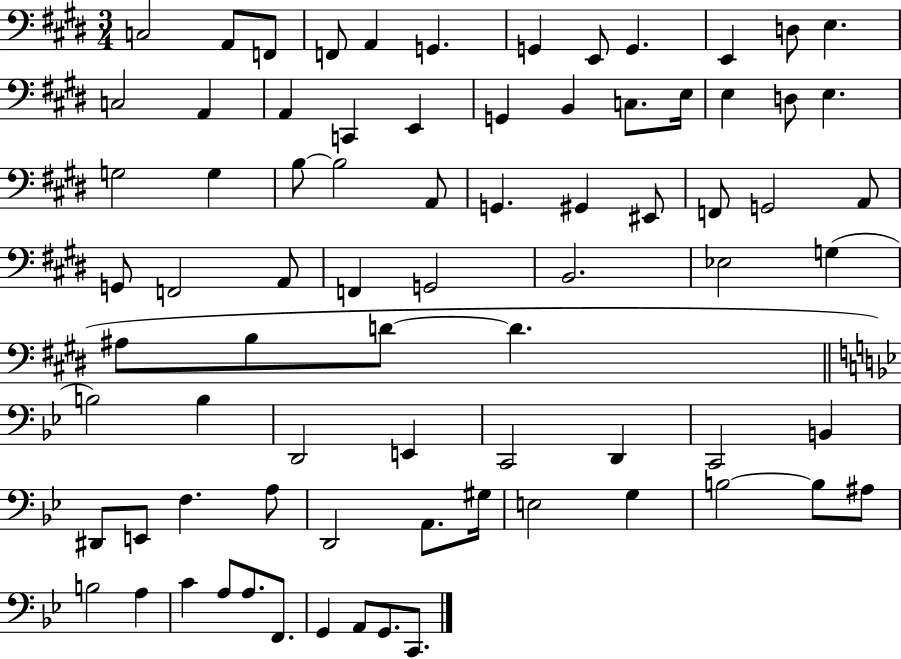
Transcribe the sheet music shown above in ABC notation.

X:1
T:
M:3/4
L:1/8
K:E clef=bass
=C,4 A,, =F,, | =F,, A,,2 =G,,3 | =G,,2 E,, =G,,3 | E,,2 =D, E,3 |
=C,4 A,,2 | A,,2 =C,,2 E,,2 | =G,,2 B,,2 =C,3/2 E,/2 | E,2 =D, E,3 |
=G,4 =G,2 | B,- B,4 A,, | =G,,3 ^G,,2 ^E,, | =F,, =G,,4 A,, |
=G,, =F,,4 A,, | =F,,2 =G,,4 | B,,6 | _E,4 (=G,2 |
^A, B, =D- =D3 ||
K:Bb clef=bass
=B,4) =B,2 | D,,4 =E,,2 | C,,4 D,,2 | C,,4 =B,,2 |
^D,, =E,, F,3 A, | D,,4 A,,3/2 ^G,/2 | =E,4 G,2 | =B,4- =B, ^A, |
=B,4 A,2 | C2 A, A,3/2 F,,3/2 | G,,2 A,, G,,3/2 C,,3/2 |]